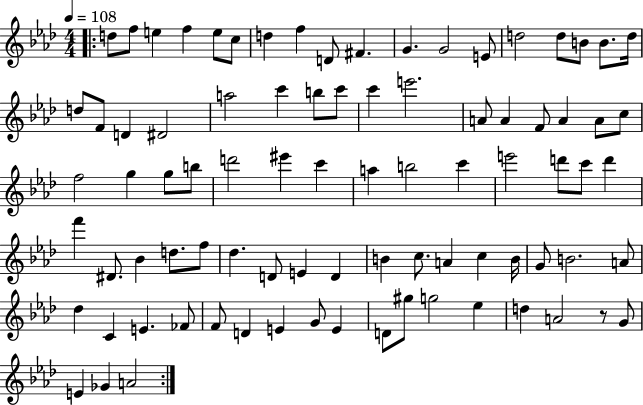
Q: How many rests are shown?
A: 1